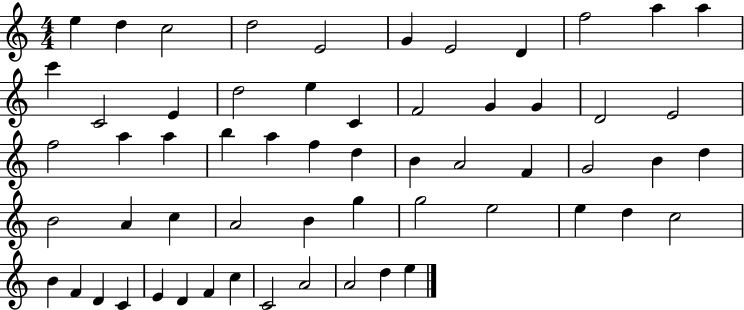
X:1
T:
M:4/4
L:1/8
K:C
e2 d2 c4 | d4 E4 | G2 E4 D2 | f4 a2 a2 |
c'2 C4 E2 | d4 e2 C2 | F4 G2 G2 | D4 E4 |
f4 a2 a2 | b2 a2 f2 d2 | B2 A4 F2 | G4 B2 d2 |
B4 A2 c2 | A4 B2 g2 | g4 e4 | e2 d2 c4 |
B2 F2 D2 C2 | E2 D2 F2 c2 | C4 A4 | A4 d2 e2 |]